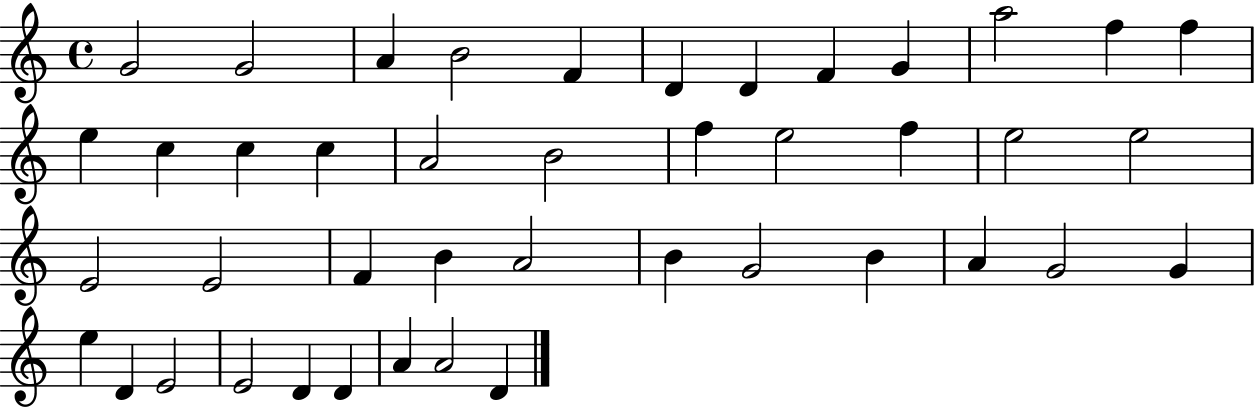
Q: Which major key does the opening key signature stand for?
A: C major